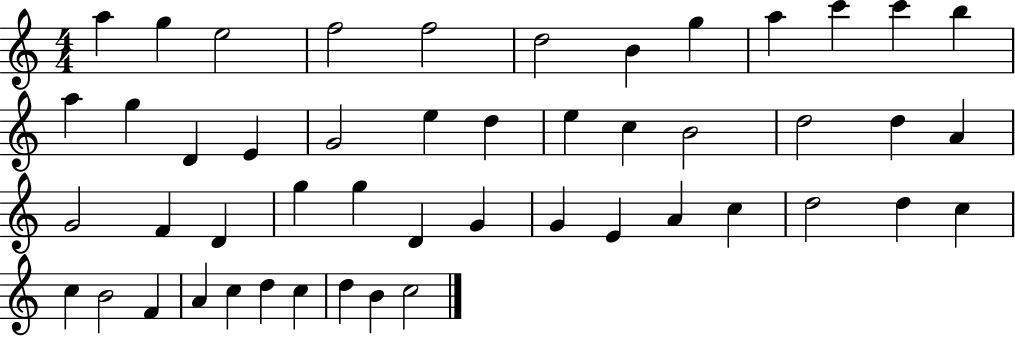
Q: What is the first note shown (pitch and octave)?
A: A5